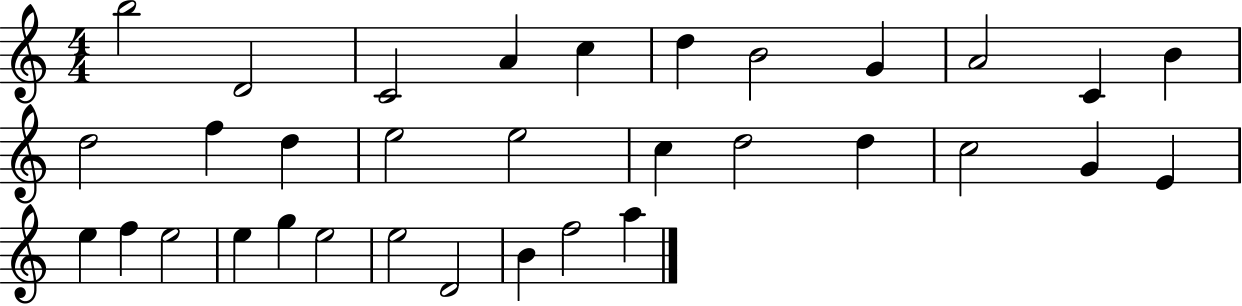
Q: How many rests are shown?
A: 0